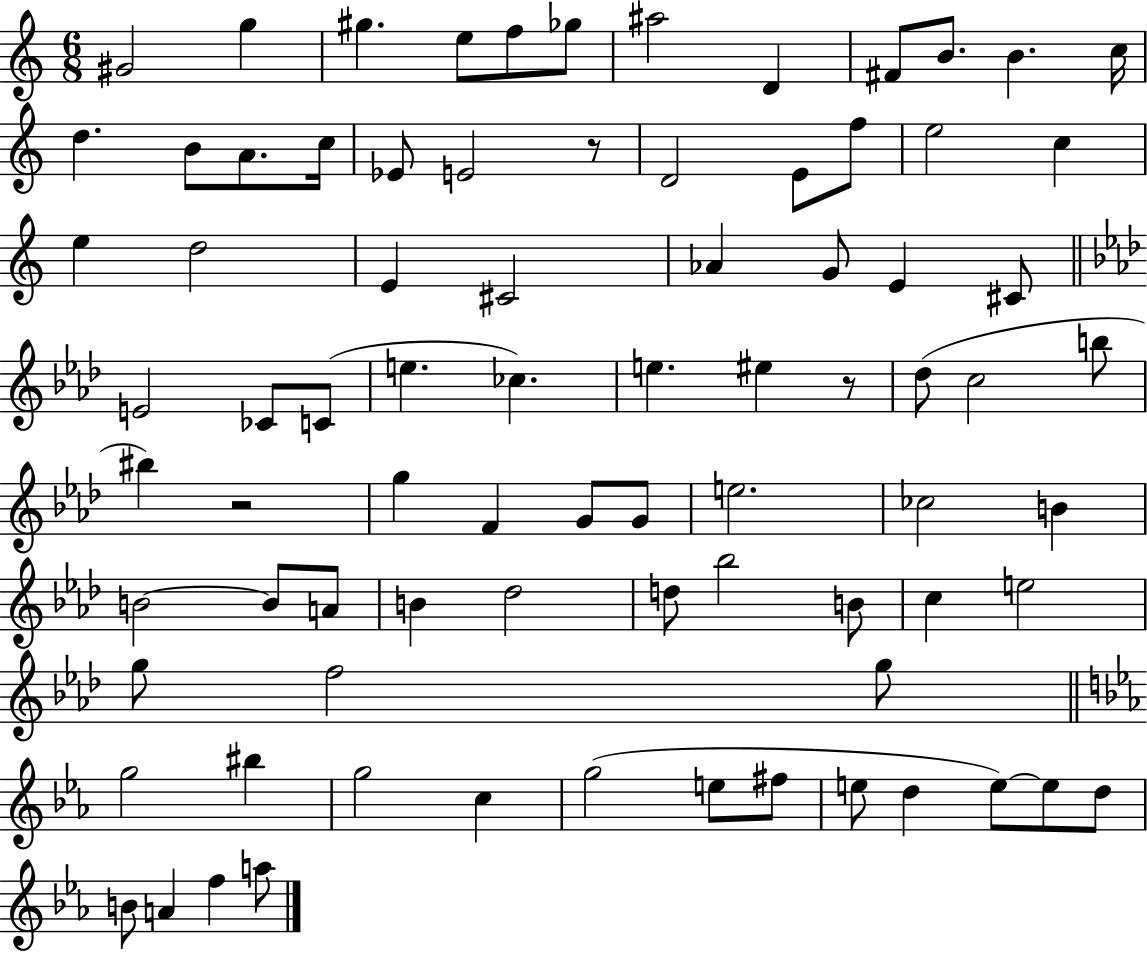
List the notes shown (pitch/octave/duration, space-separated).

G#4/h G5/q G#5/q. E5/e F5/e Gb5/e A#5/h D4/q F#4/e B4/e. B4/q. C5/s D5/q. B4/e A4/e. C5/s Eb4/e E4/h R/e D4/h E4/e F5/e E5/h C5/q E5/q D5/h E4/q C#4/h Ab4/q G4/e E4/q C#4/e E4/h Cb4/e C4/e E5/q. Cb5/q. E5/q. E#5/q R/e Db5/e C5/h B5/e B#5/q R/h G5/q F4/q G4/e G4/e E5/h. Cb5/h B4/q B4/h B4/e A4/e B4/q Db5/h D5/e Bb5/h B4/e C5/q E5/h G5/e F5/h G5/e G5/h B#5/q G5/h C5/q G5/h E5/e F#5/e E5/e D5/q E5/e E5/e D5/e B4/e A4/q F5/q A5/e